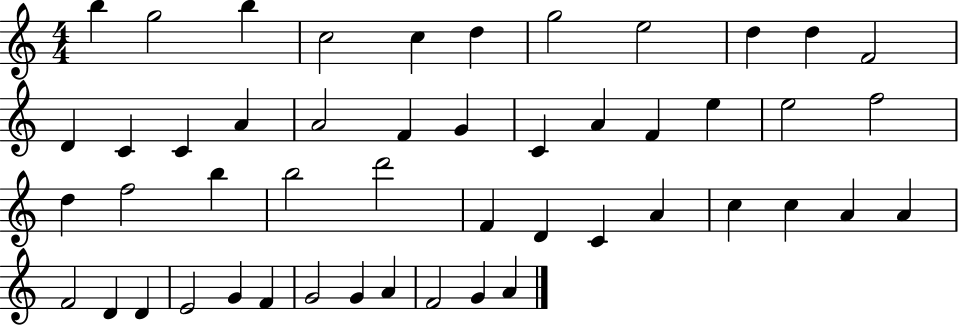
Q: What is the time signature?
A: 4/4